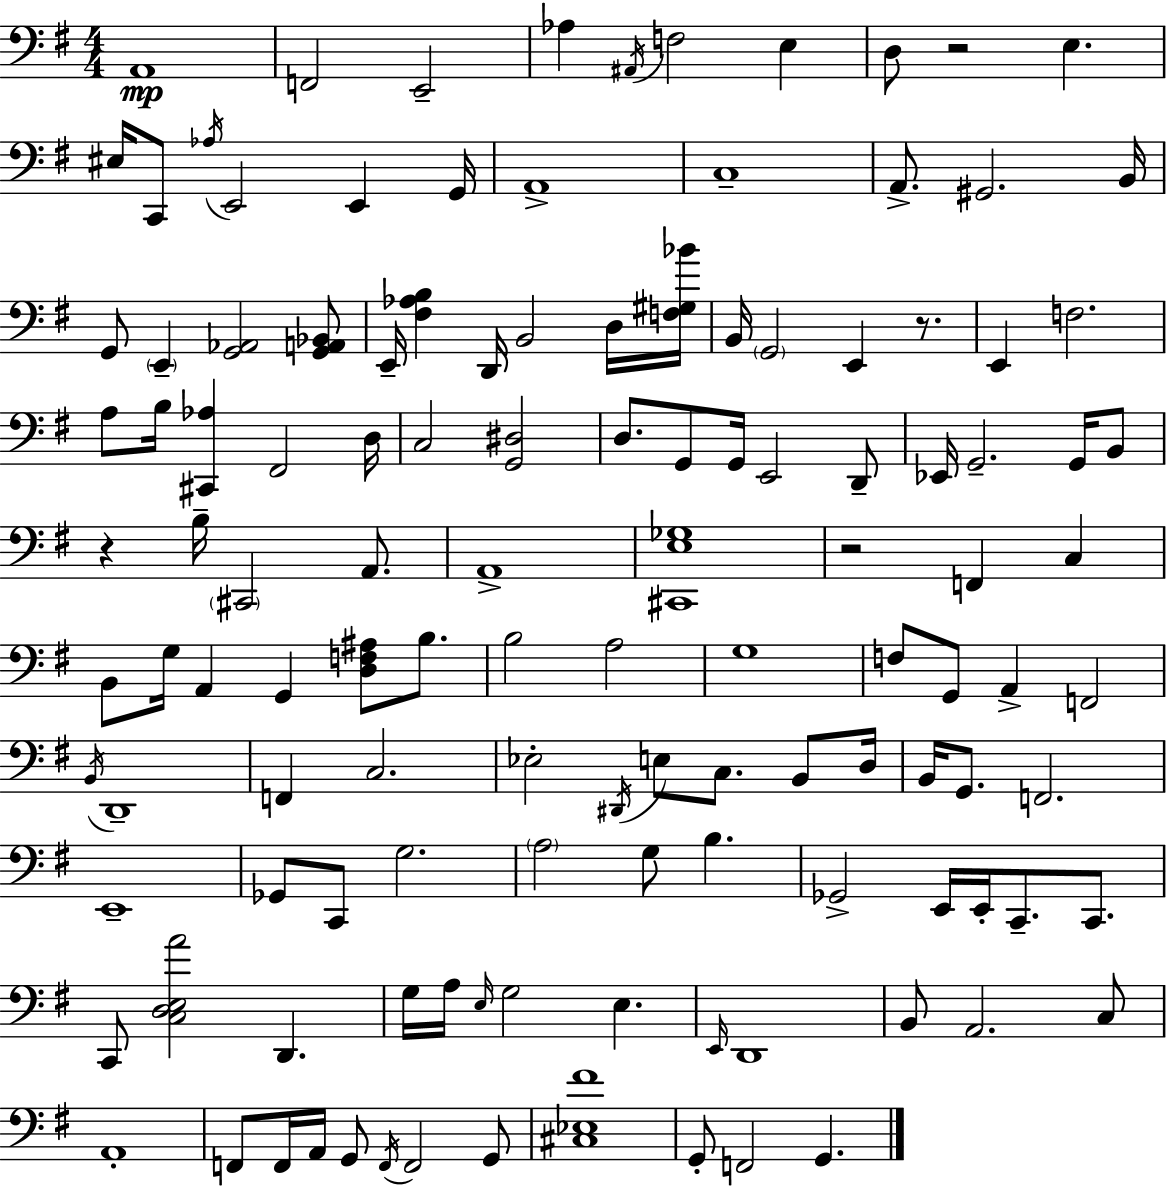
X:1
T:
M:4/4
L:1/8
K:Em clef=bass
!mp!A,,8 | =F,,4 !tenuto!E,,4 | _A,2 {/^A,,/2} =F,4 E,2 | D, z4 E,3 |
^E,/2 C,, {/_A,/2} =E,,4 =E,,2 G,,/2 | !accent!A,,8 | !tenuto!C,8 | !accent!A,,3/2 ^G,,6 B,,/2 |
G,, !tenuto!E,,2 [G,,_A,,]4 [G,,=A,,_B,,] | !tenuto!E,,/2 [F,_A,B,]2 D,,/2 B,,4 D,/2 [=F,^G,_B]/2 | B,,/2 G,,4 E,,2 z3/2 | E,,2 =F,6 |
A, B,/2 [^C,,_A,]2 F,,4 D,/2 | C,4 [G,,^D,]4 | D,3/2 G,, G,,/2 E,,4 !tenuto!D,, | _E,,/2 !tenuto!G,,6 G,,/2 B,, |
z2 !tenuto!B,/2 ^C,,4 A,,3/2 | !accent!A,,8 | [^C,,E,_G,]8 | z4 =F,,2 C,2 |
B,, G,/2 A,,2 G,,2 [D,=F,^A,] B,3/2 | B,4 A,4 | G,8 | =F, G,, !accent!A,,2 =F,,4 |
{/B,,/2} !tenuto!D,,8 | =F,,2 C,6 | ._E,4 {/^D,,/2} =E, C,3/2 B,, =D,/2 | B,,/2 G,,3/2 =F,,6 |
!tenuto!E,,8 | _G,, C,, =G,6 | A,4 G, B,3 | !accent!_G,,4 E,,/2 .E,,/2 !tenuto!C,,3/2 C,,3/2 |
C,, [C,D,E,A]4 D,,3 | G,/2 A,/2 {E,/2} G,4 E,3 | {E,,/2} D,,8 | B,, A,,6 C, |
.A,,8 | =F,, =F,,/2 A,,/2 G,, {/=F,,/2} =F,,4 G,, | [^C,_E,F]8 | .G,, =F,,4 G,,3 |]